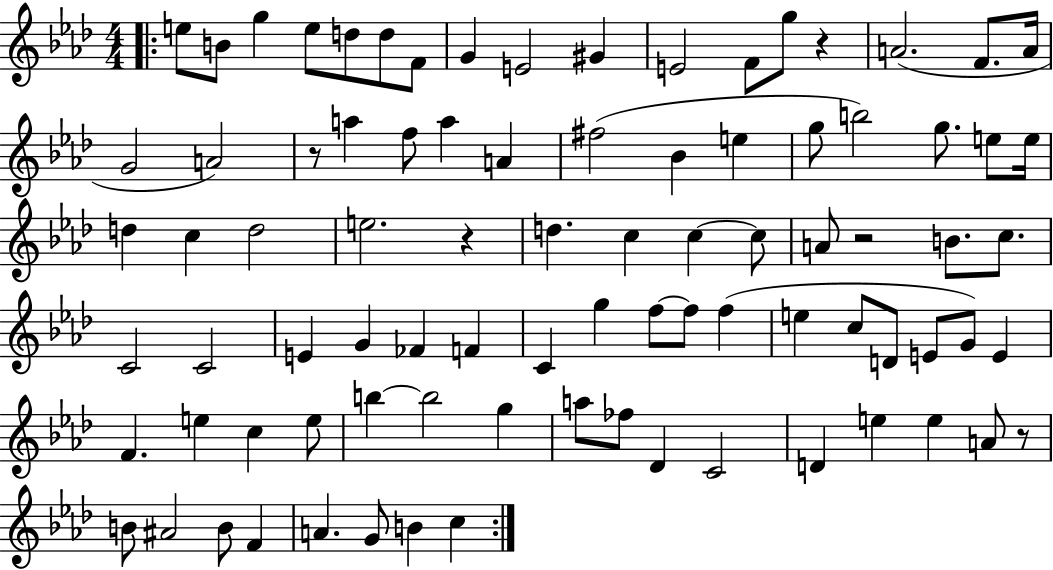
E5/e B4/e G5/q E5/e D5/e D5/e F4/e G4/q E4/h G#4/q E4/h F4/e G5/e R/q A4/h. F4/e. A4/s G4/h A4/h R/e A5/q F5/e A5/q A4/q F#5/h Bb4/q E5/q G5/e B5/h G5/e. E5/e E5/s D5/q C5/q D5/h E5/h. R/q D5/q. C5/q C5/q C5/e A4/e R/h B4/e. C5/e. C4/h C4/h E4/q G4/q Fb4/q F4/q C4/q G5/q F5/e F5/e F5/q E5/q C5/e D4/e E4/e G4/e E4/q F4/q. E5/q C5/q E5/e B5/q B5/h G5/q A5/e Fb5/e Db4/q C4/h D4/q E5/q E5/q A4/e R/e B4/e A#4/h B4/e F4/q A4/q. G4/e B4/q C5/q